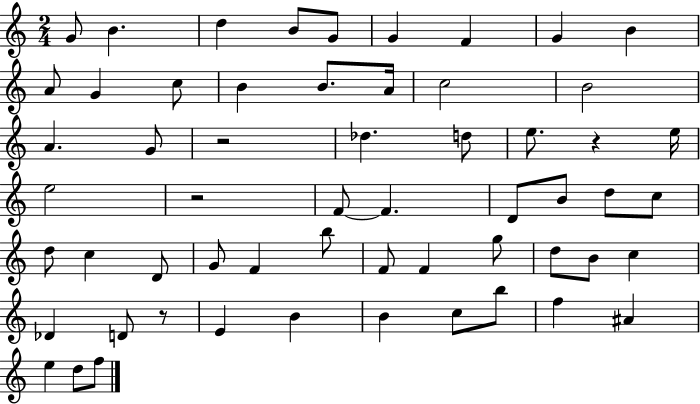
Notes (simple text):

G4/e B4/q. D5/q B4/e G4/e G4/q F4/q G4/q B4/q A4/e G4/q C5/e B4/q B4/e. A4/s C5/h B4/h A4/q. G4/e R/h Db5/q. D5/e E5/e. R/q E5/s E5/h R/h F4/e F4/q. D4/e B4/e D5/e C5/e D5/e C5/q D4/e G4/e F4/q B5/e F4/e F4/q G5/e D5/e B4/e C5/q Db4/q D4/e R/e E4/q B4/q B4/q C5/e B5/e F5/q A#4/q E5/q D5/e F5/e